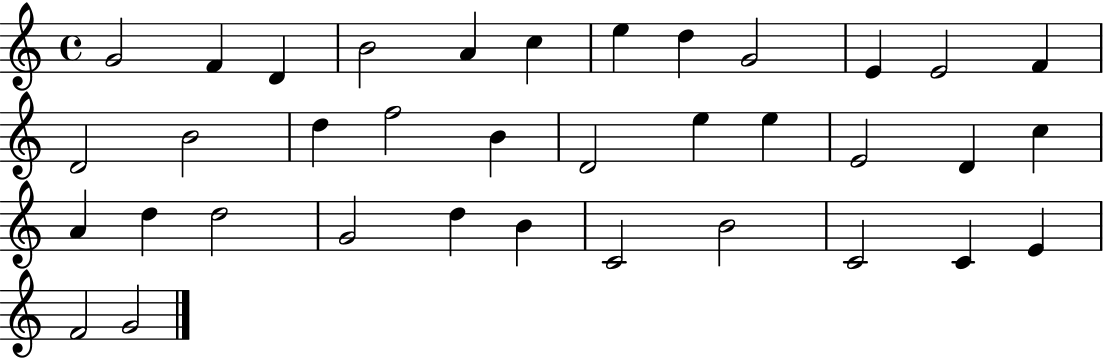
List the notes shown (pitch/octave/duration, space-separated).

G4/h F4/q D4/q B4/h A4/q C5/q E5/q D5/q G4/h E4/q E4/h F4/q D4/h B4/h D5/q F5/h B4/q D4/h E5/q E5/q E4/h D4/q C5/q A4/q D5/q D5/h G4/h D5/q B4/q C4/h B4/h C4/h C4/q E4/q F4/h G4/h